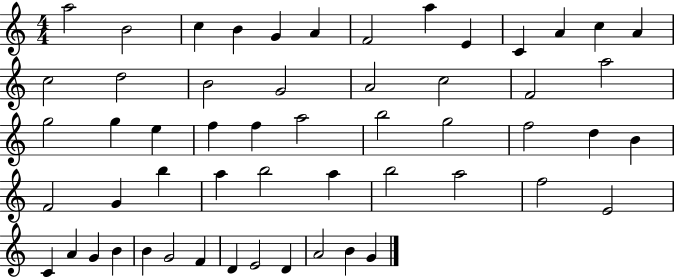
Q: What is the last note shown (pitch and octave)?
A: G4